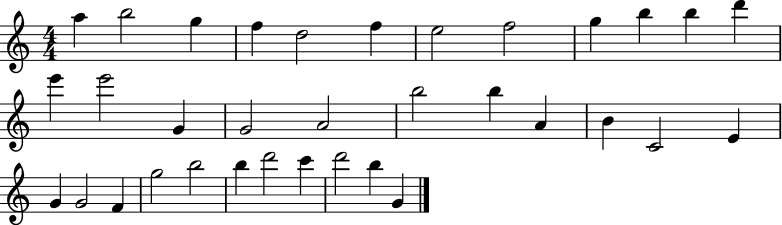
A5/q B5/h G5/q F5/q D5/h F5/q E5/h F5/h G5/q B5/q B5/q D6/q E6/q E6/h G4/q G4/h A4/h B5/h B5/q A4/q B4/q C4/h E4/q G4/q G4/h F4/q G5/h B5/h B5/q D6/h C6/q D6/h B5/q G4/q